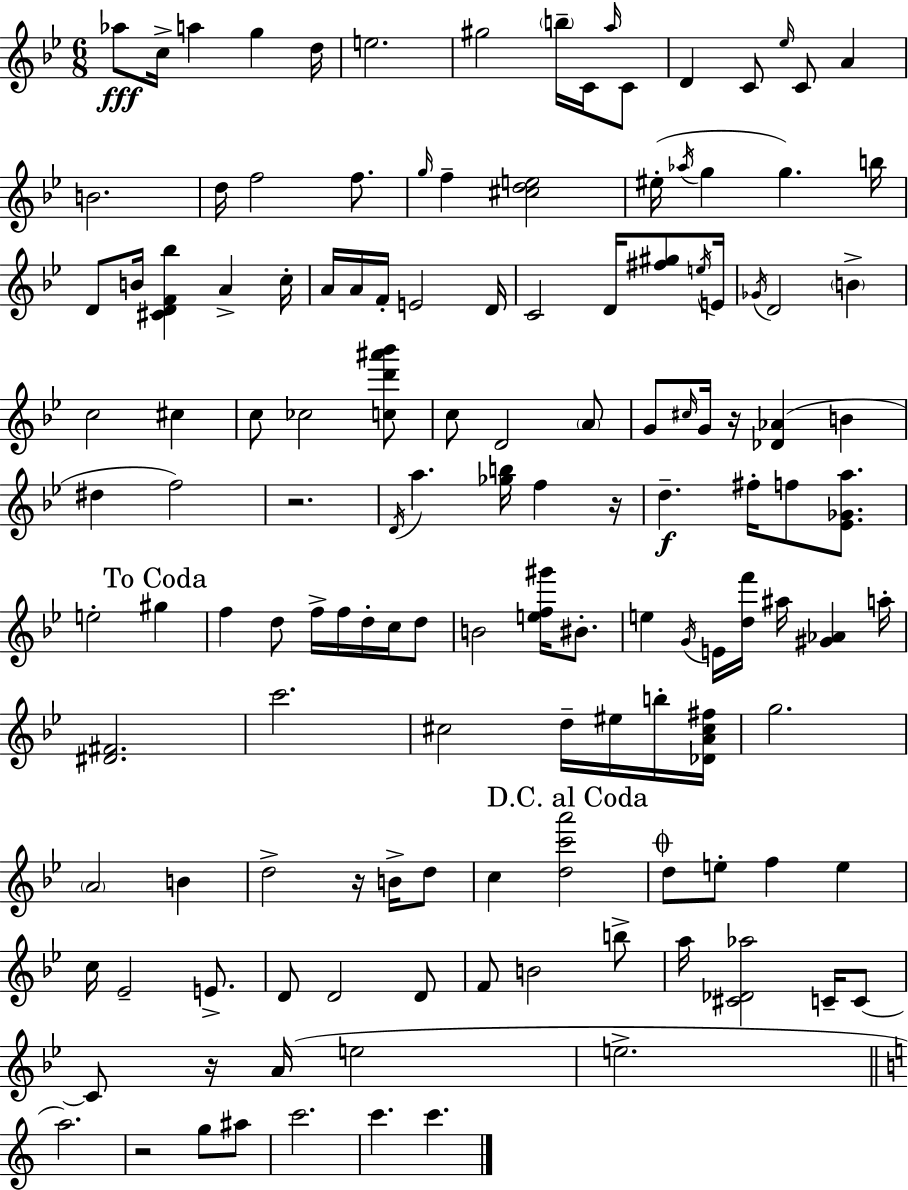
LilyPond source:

{
  \clef treble
  \numericTimeSignature
  \time 6/8
  \key g \minor
  aes''8\fff c''16-> a''4 g''4 d''16 | e''2. | gis''2 \parenthesize b''16-- c'16 \grace { a''16 } c'8 | d'4 c'8 \grace { ees''16 } c'8 a'4 | \break b'2. | d''16 f''2 f''8. | \grace { g''16 } f''4-- <cis'' d'' e''>2 | eis''16-.( \acciaccatura { aes''16 } g''4 g''4.) b''16 | \break d'8 b'16 <cis' d' f' bes''>4 a'4-> c''16-. | a'16 a'16 f'16-. e'2 d'16 | c'2 d'16 <fis'' gis''>8 \acciaccatura { e''16 } e'16 | \acciaccatura { ges'16 } d'2 \parenthesize b'4-> | \break c''2 cis''4 | c''8 ces''2 <c'' d''' ais''' bes'''>8 | c''8 d'2 \parenthesize a'8 | g'8 \grace { cis''16 } g'16 r16 <des' aes'>4( b'4 | \break dis''4 f''2) | r2. | \acciaccatura { d'16 } a''4. <ges'' b''>16 f''4 r16 | d''4.--\f fis''16-. f''8 <ees' ges' a''>8. | \break e''2-. gis''4 | \once \override Score.RehearsalMark.break-visibility = #begin-of-line-invisible \once \override Score.RehearsalMark.self-alignment-X = #RIGHT \mark "To Coda" f''4 d''8 f''16-> f''16 d''16-. c''16 d''8 | b'2 <e'' f'' gis'''>16 bis'8.-. | e''4 \acciaccatura { g'16 } e'16 <d'' f'''>16 ais''16 <gis' aes'>4 a''16-. | \break <dis' fis'>2. | c'''2. | cis''2 d''16-- eis''16 b''16-. <des' a' cis'' fis''>16 | g''2. | \break \parenthesize a'2 b'4 | d''2-> r16 b'16-> d''8 | c''4 <d'' c''' a'''>2 | \once \override Score.RehearsalMark.break-visibility = #begin-of-line-invisible \once \override Score.RehearsalMark.self-alignment-X = #RIGHT \mark "D.C. al Coda" <>^\markup { \musicglyph "scripts.coda" } d''8 e''8-. f''4 e''4 | \break c''16 ees'2-- e'8.-> | d'8 d'2 d'8 | f'8 b'2 b''8-> | a''16 <cis' des' aes''>2 c'16-- c'8~ | \break c'8 r16 a'16( e''2 | e''2.-> | \bar "||" \break \key c \major a''2.) | r2 g''8 ais''8 | c'''2. | c'''4. c'''4. | \break \bar "|."
}